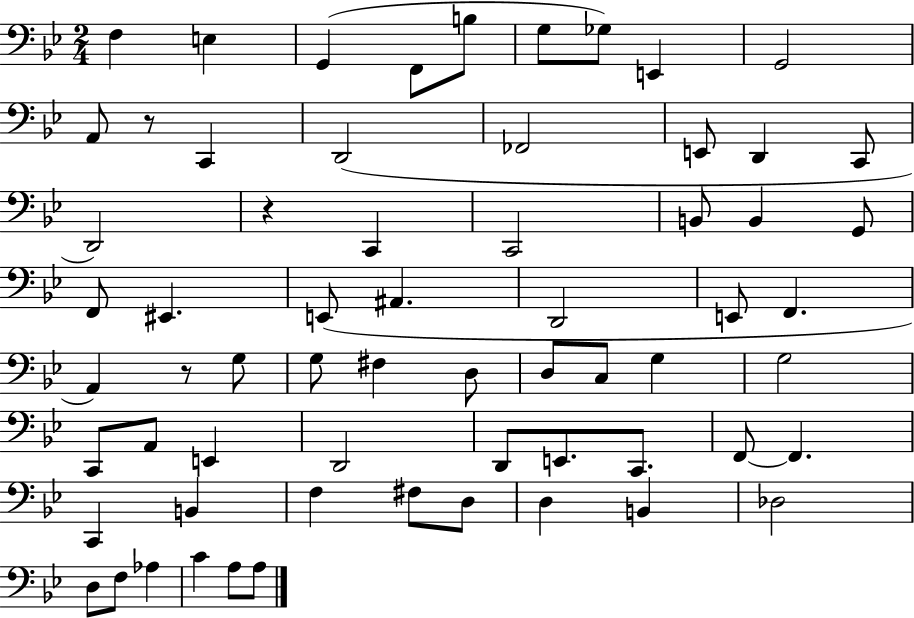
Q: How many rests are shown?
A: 3